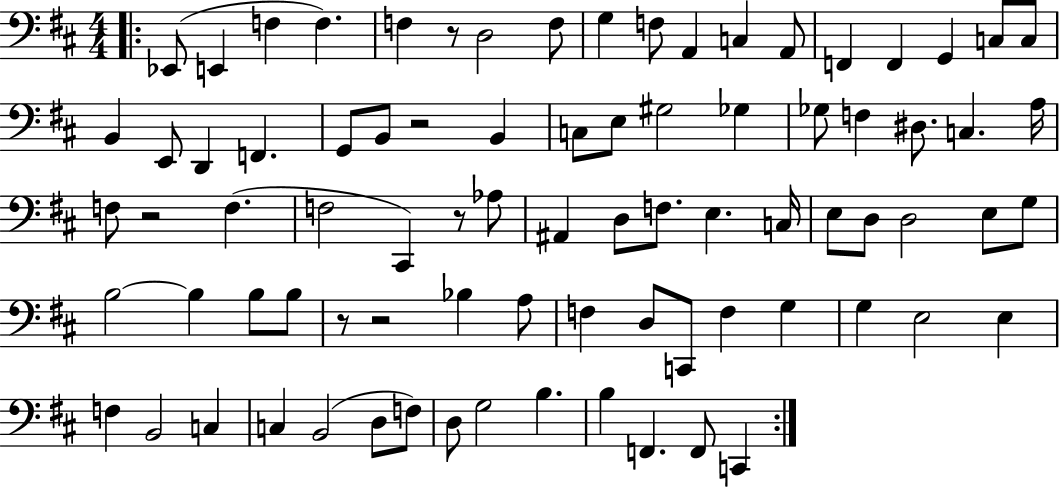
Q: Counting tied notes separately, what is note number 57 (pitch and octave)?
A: C2